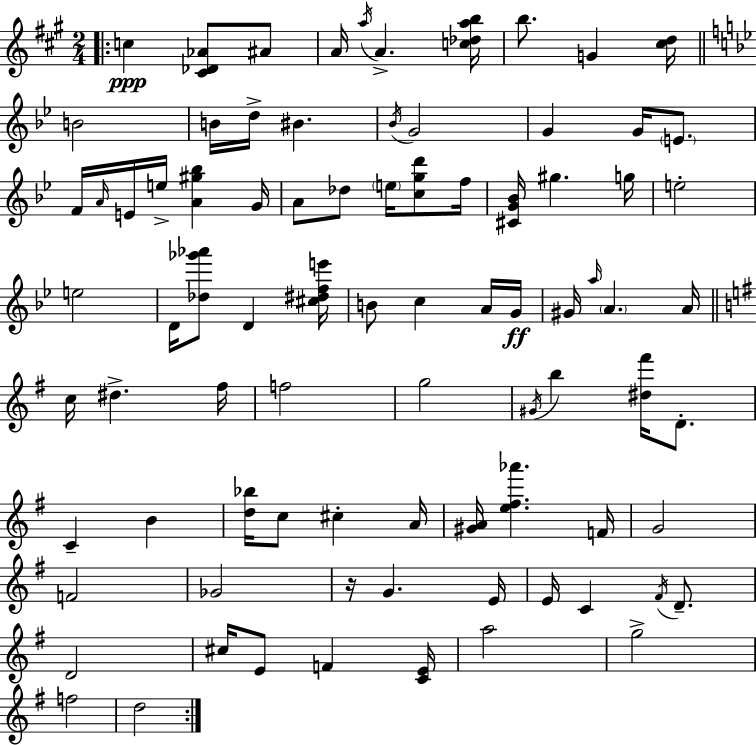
C5/q [C#4,Db4,Ab4]/e A#4/e A4/s {A5/s} A4/q. [C5,Db5,A5,B5]/s B5/e. G4/q [C#5,D5]/s B4/h B4/s D5/s B#4/q. {Bb4/s} G4/h G4/q G4/s E4/e. F4/s {A4/s} E4/s E5/s [A4,G#5,Bb5]/q G4/s A4/e Db5/e E5/s [C5,G5,D6]/e F5/s [C#4,G4,Bb4]/s G#5/q. G5/s E5/h E5/h D4/s [Db5,Gb6,Ab6]/e D4/q [C#5,D#5,F5,E6]/s B4/e C5/q A4/s G4/s G#4/s {A5/s} A4/q. A4/s C5/s D#5/q. F#5/s F5/h G5/h {G#4/s} B5/q [D#5,F#6]/s D4/e. C4/q B4/q [D5,Bb5]/s C5/e C#5/q A4/s [G#4,A4]/s [E5,F#5,Ab6]/q. F4/s G4/h F4/h Gb4/h R/s G4/q. E4/s E4/s C4/q {F#4/s} D4/e. D4/h C#5/s E4/e F4/q [C4,E4]/s A5/h G5/h F5/h D5/h